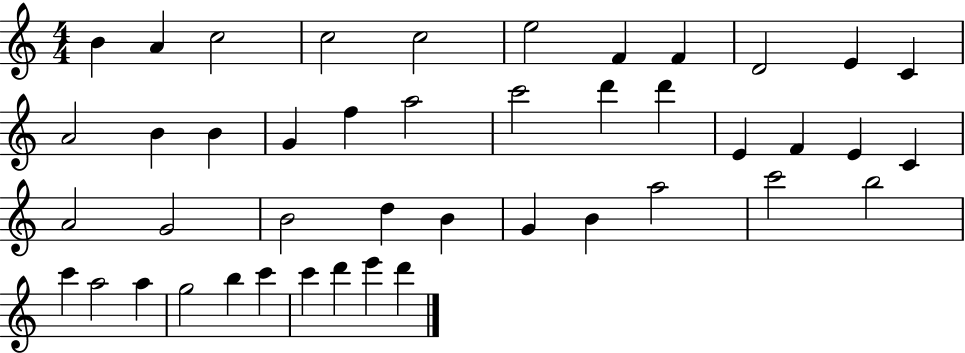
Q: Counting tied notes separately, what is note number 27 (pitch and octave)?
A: B4